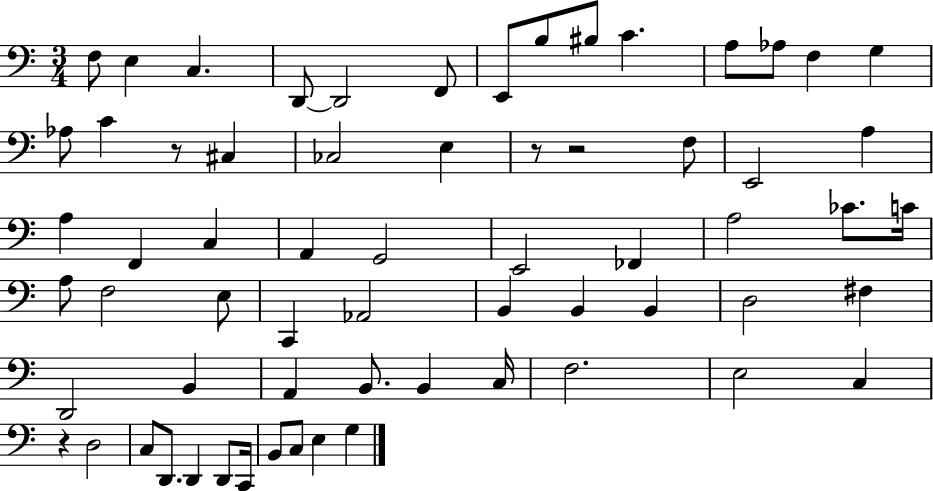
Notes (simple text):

F3/e E3/q C3/q. D2/e D2/h F2/e E2/e B3/e B#3/e C4/q. A3/e Ab3/e F3/q G3/q Ab3/e C4/q R/e C#3/q Cb3/h E3/q R/e R/h F3/e E2/h A3/q A3/q F2/q C3/q A2/q G2/h E2/h Fb2/q A3/h Cb4/e. C4/s A3/e F3/h E3/e C2/q Ab2/h B2/q B2/q B2/q D3/h F#3/q D2/h B2/q A2/q B2/e. B2/q C3/s F3/h. E3/h C3/q R/q D3/h C3/e D2/e. D2/q D2/e C2/s B2/e C3/e E3/q G3/q